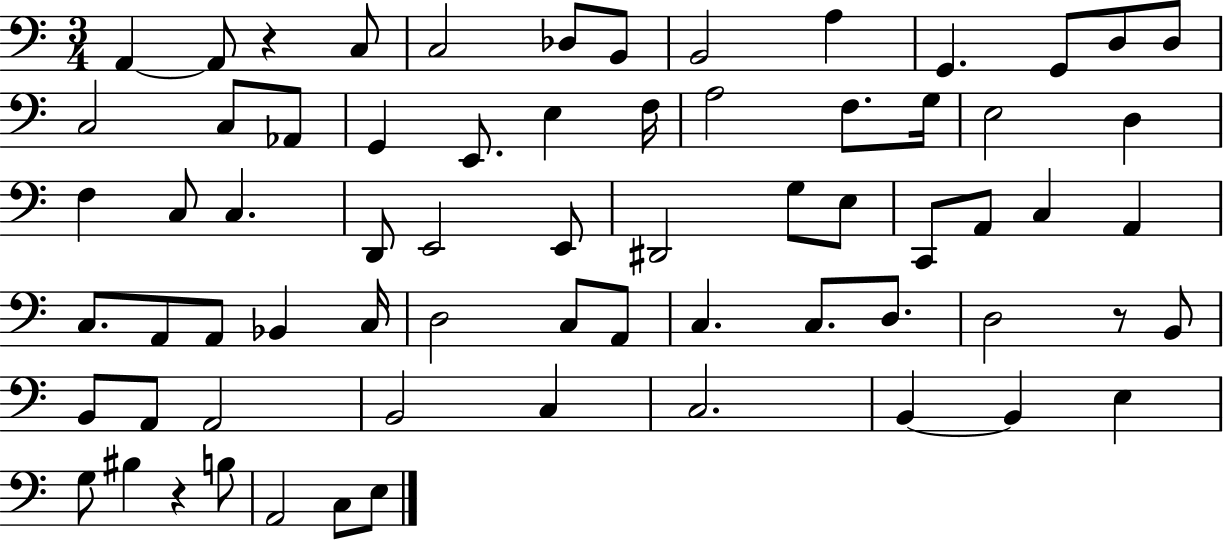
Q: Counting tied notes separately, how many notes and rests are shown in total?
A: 68